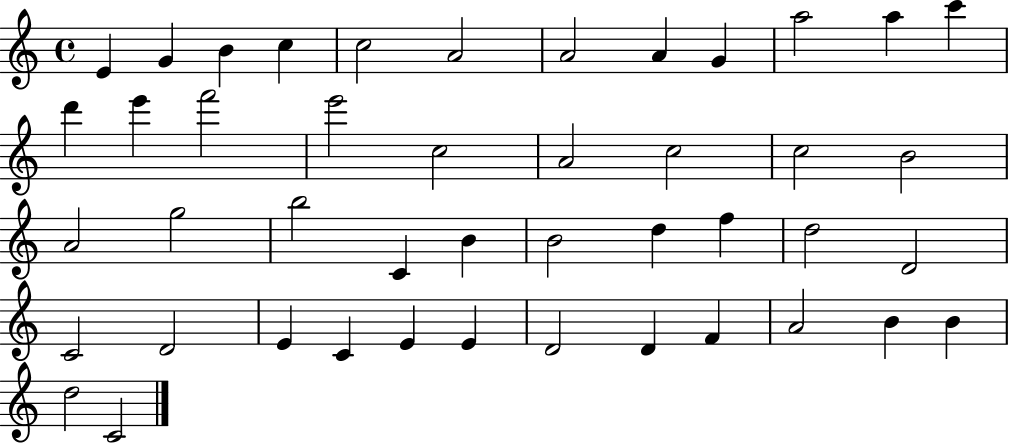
X:1
T:
M:C
L:1/8
K:C
E2 G2 B2 c2 | c4 A4 | A4 A2 G2 | a4 a2 c'2 |
d'2 e'2 f'4 | e'4 c4 | A4 c4 | c4 B4 |
A4 g4 | b4 C2 B2 | B4 d2 f2 | d4 D4 |
C4 D4 | E2 C2 E2 E2 | D4 D2 F2 | A4 B2 B2 |
d4 C4 |]